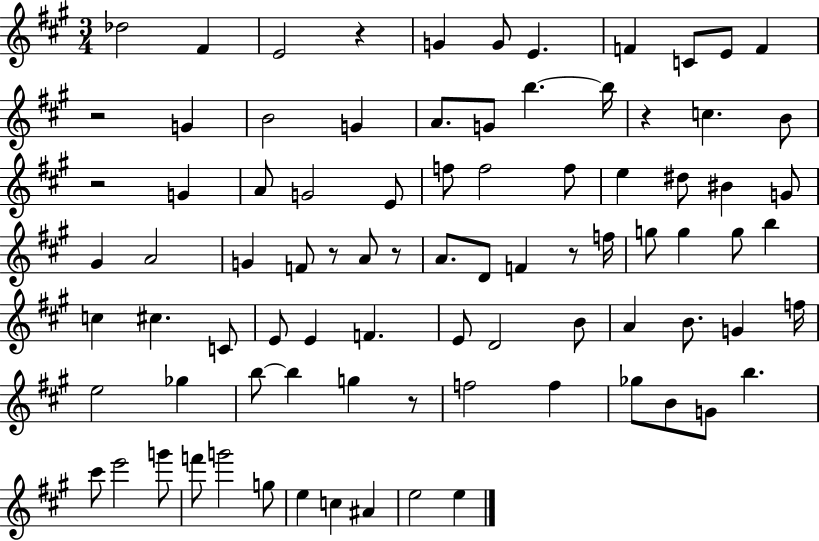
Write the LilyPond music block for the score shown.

{
  \clef treble
  \numericTimeSignature
  \time 3/4
  \key a \major
  des''2 fis'4 | e'2 r4 | g'4 g'8 e'4. | f'4 c'8 e'8 f'4 | \break r2 g'4 | b'2 g'4 | a'8. g'8 b''4.~ b''16 | r4 c''4. b'8 | \break r2 g'4 | a'8 g'2 e'8 | f''8 f''2 f''8 | e''4 dis''8 bis'4 g'8 | \break gis'4 a'2 | g'4 f'8 r8 a'8 r8 | a'8. d'8 f'4 r8 f''16 | g''8 g''4 g''8 b''4 | \break c''4 cis''4. c'8 | e'8 e'4 f'4. | e'8 d'2 b'8 | a'4 b'8. g'4 f''16 | \break e''2 ges''4 | b''8~ b''4 g''4 r8 | f''2 f''4 | ges''8 b'8 g'8 b''4. | \break cis'''8 e'''2 g'''8 | f'''8 g'''2 g''8 | e''4 c''4 ais'4 | e''2 e''4 | \break \bar "|."
}